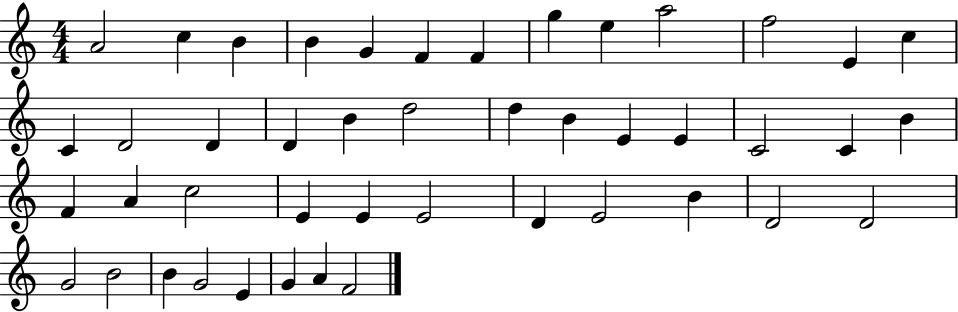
X:1
T:
M:4/4
L:1/8
K:C
A4 c2 B2 | B2 G2 F2 F2 | g2 e2 a4 | f4 E2 c2 |
C2 D4 D2 | D2 B2 d4 | d2 B2 E2 E2 | C4 C2 B2 |
F2 A2 c4 | E2 E2 E4 | D2 E4 B2 | D4 D4 |
G4 B4 | B2 G4 E2 | G2 A2 F4 |]